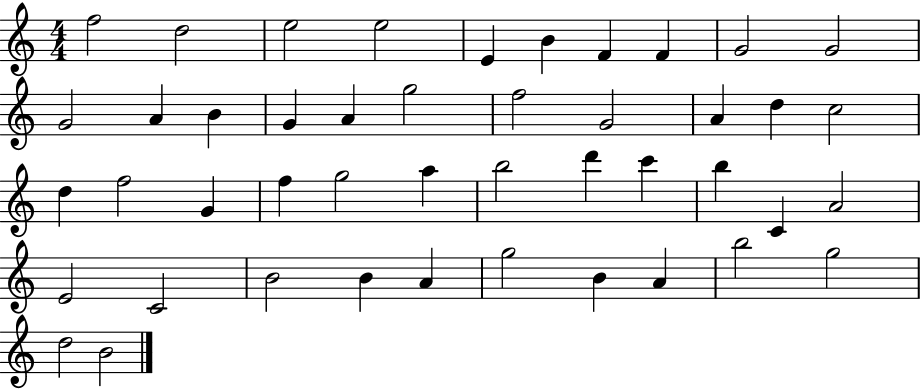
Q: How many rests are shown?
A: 0